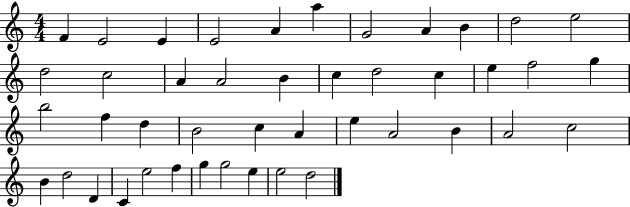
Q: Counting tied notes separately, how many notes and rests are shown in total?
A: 44